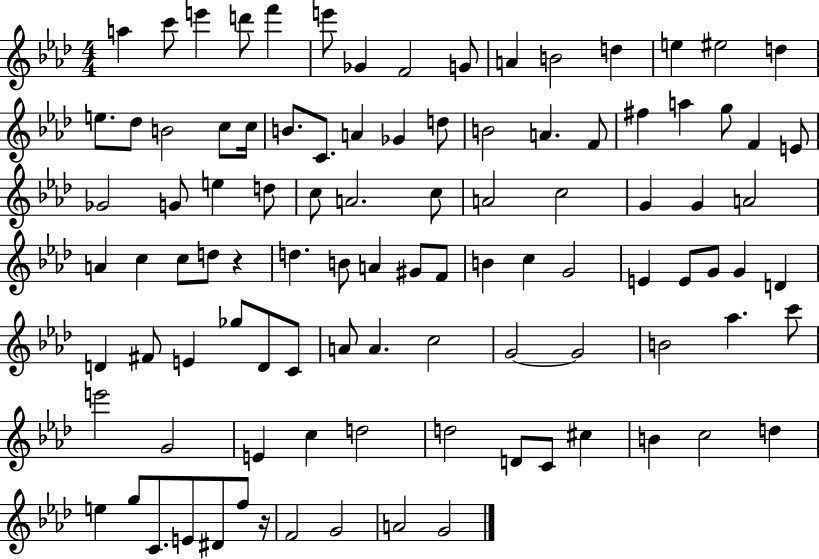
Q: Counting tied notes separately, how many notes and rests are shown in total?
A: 100